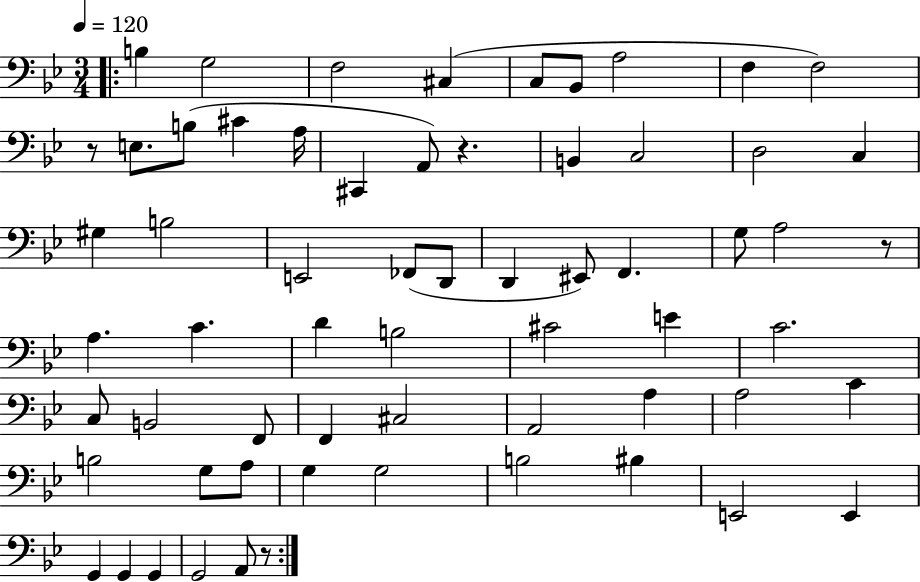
B3/q G3/h F3/h C#3/q C3/e Bb2/e A3/h F3/q F3/h R/e E3/e. B3/e C#4/q A3/s C#2/q A2/e R/q. B2/q C3/h D3/h C3/q G#3/q B3/h E2/h Fb2/e D2/e D2/q E#2/e F2/q. G3/e A3/h R/e A3/q. C4/q. D4/q B3/h C#4/h E4/q C4/h. C3/e B2/h F2/e F2/q C#3/h A2/h A3/q A3/h C4/q B3/h G3/e A3/e G3/q G3/h B3/h B#3/q E2/h E2/q G2/q G2/q G2/q G2/h A2/e R/e